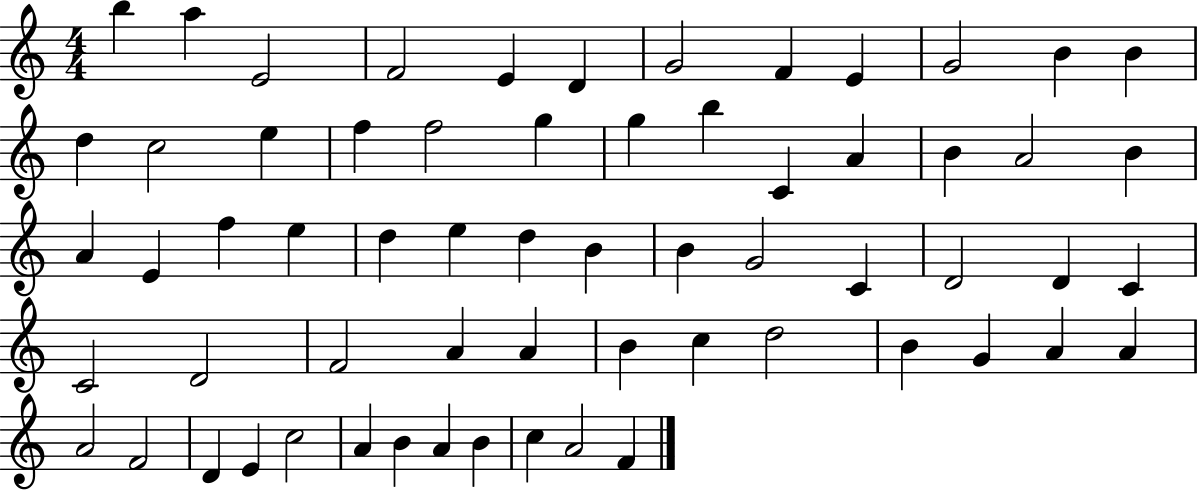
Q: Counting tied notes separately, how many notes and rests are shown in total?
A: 63